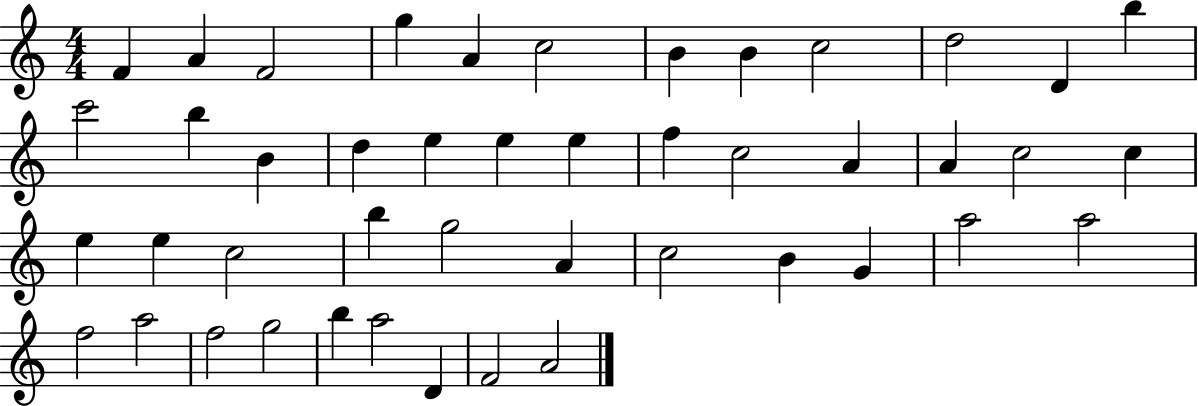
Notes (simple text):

F4/q A4/q F4/h G5/q A4/q C5/h B4/q B4/q C5/h D5/h D4/q B5/q C6/h B5/q B4/q D5/q E5/q E5/q E5/q F5/q C5/h A4/q A4/q C5/h C5/q E5/q E5/q C5/h B5/q G5/h A4/q C5/h B4/q G4/q A5/h A5/h F5/h A5/h F5/h G5/h B5/q A5/h D4/q F4/h A4/h